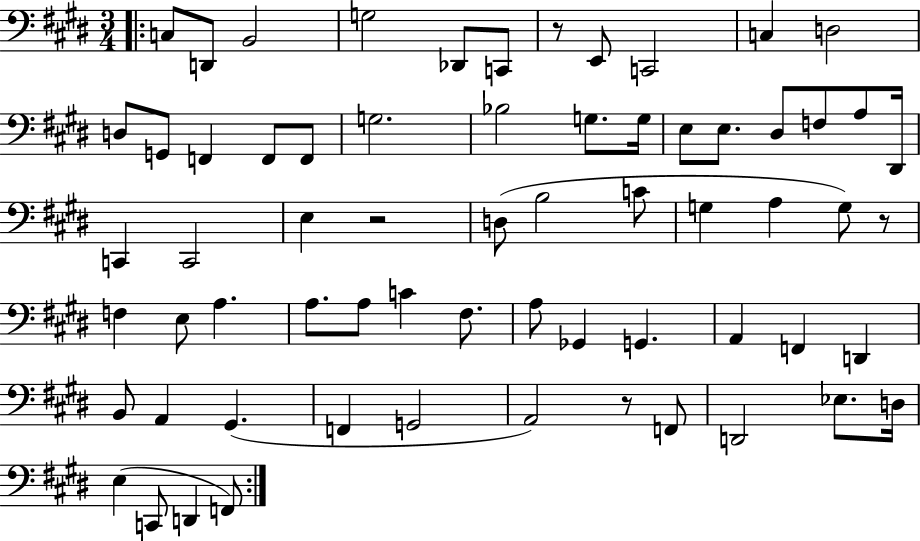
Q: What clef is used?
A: bass